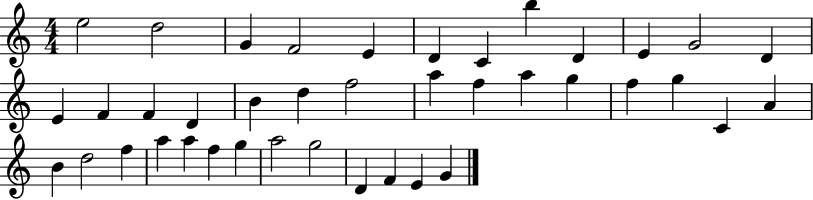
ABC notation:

X:1
T:
M:4/4
L:1/8
K:C
e4 d4 | G2 F4 E2 | D2 C2 b2 D2 | E2 G4 D2 |
E2 F2 F2 D2 | B2 d2 f4 | a2 f2 a2 g2 | f2 g2 C2 A2 |
B2 d4 f2 | a2 a2 f2 g2 | a4 g4 | D2 F2 E2 G2 |]